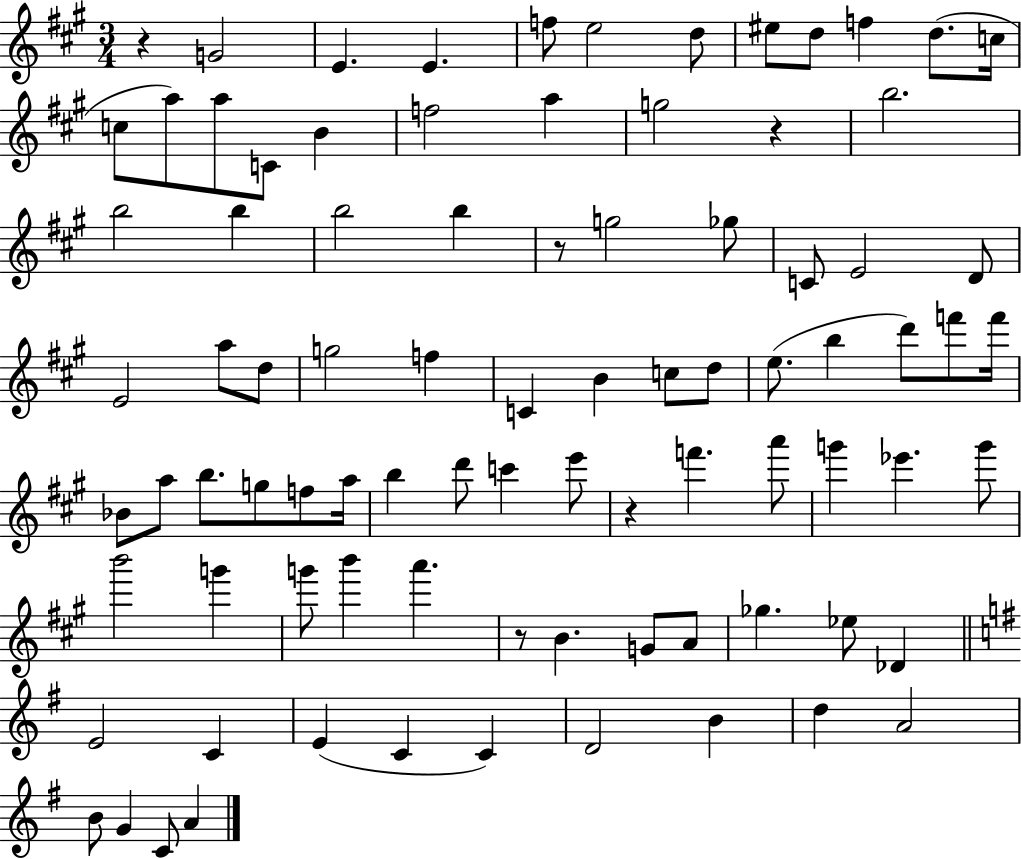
R/q G4/h E4/q. E4/q. F5/e E5/h D5/e E#5/e D5/e F5/q D5/e. C5/s C5/e A5/e A5/e C4/e B4/q F5/h A5/q G5/h R/q B5/h. B5/h B5/q B5/h B5/q R/e G5/h Gb5/e C4/e E4/h D4/e E4/h A5/e D5/e G5/h F5/q C4/q B4/q C5/e D5/e E5/e. B5/q D6/e F6/e F6/s Bb4/e A5/e B5/e. G5/e F5/e A5/s B5/q D6/e C6/q E6/e R/q F6/q. A6/e G6/q Eb6/q. G6/e B6/h G6/q G6/e B6/q A6/q. R/e B4/q. G4/e A4/e Gb5/q. Eb5/e Db4/q E4/h C4/q E4/q C4/q C4/q D4/h B4/q D5/q A4/h B4/e G4/q C4/e A4/q